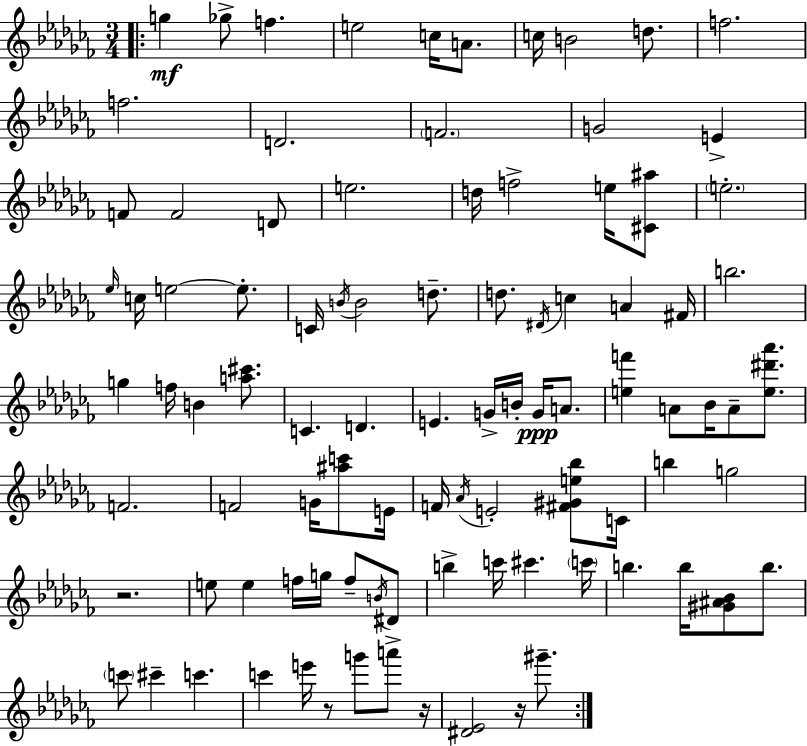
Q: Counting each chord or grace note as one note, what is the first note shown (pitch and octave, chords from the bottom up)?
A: G5